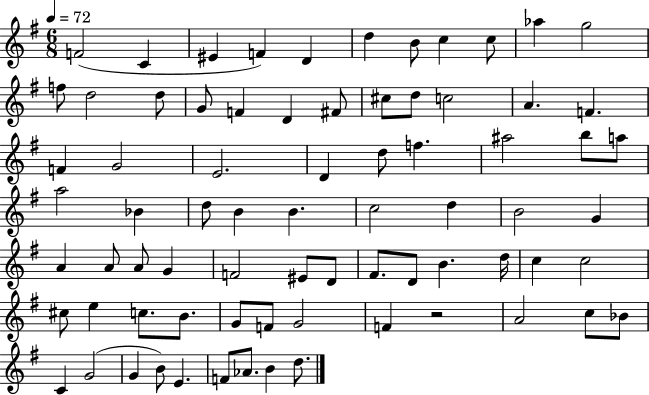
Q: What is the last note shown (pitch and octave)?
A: D5